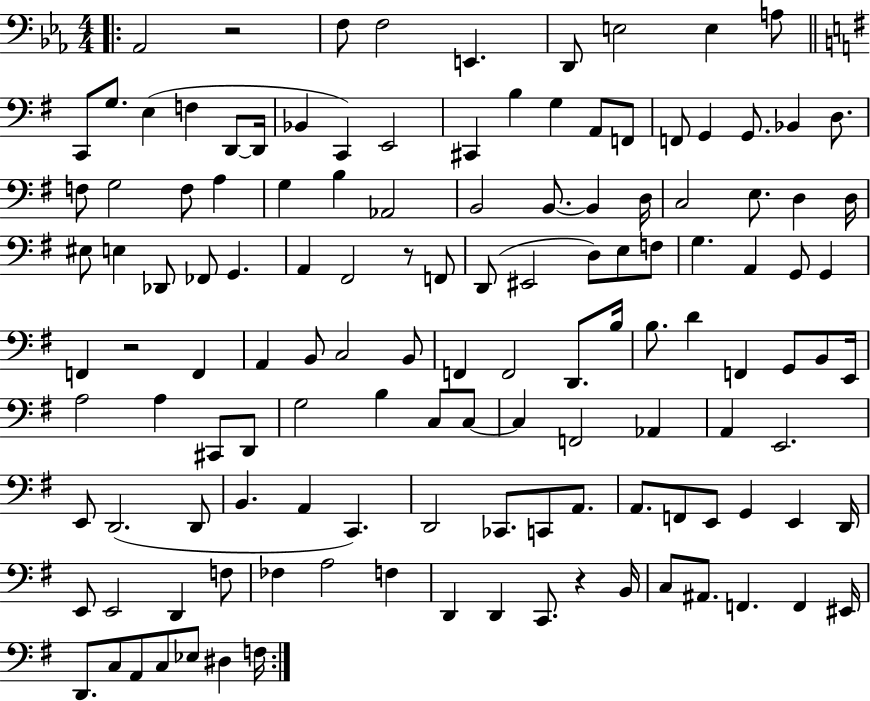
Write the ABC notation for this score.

X:1
T:
M:4/4
L:1/8
K:Eb clef=bass
|: A,,4 z4 | F, F,4 =E,,3 | D,, =E,4 =E,2 =A, ||
K:G clef=bass
C,, G,3/2 (E,2 =F,2 D,,- D,,/2 | _B,,2 C,,2) E,,4 | ^C,,2 B,2 G,2 A,, =F,, | =F,, G,,2 G,,3/2 _B,,2 D,3/2 |
=F, G,4 =F, A,2 | G,2 B,2 _A,,4 | B,,4 B,,3/2- B,,2 D,/2 | C,4 E,3/2 D,2 D,/2 |
^E, =E,2 _D,, _F,, G,,3 | A,,2 F,,4 z =F,, | (D,, ^E,,4 D,) =E, =F, | G,3 A,,2 G,, G,,2 |
=F,,2 z4 =F,,2 | A,,2 B,, C,4 B,, | =F,,2 =F,,4 D,,3/2 B,/2 | B,3/2 D2 =F,,2 G,, B,, E,,/2 |
A,4 A,2 ^C,, D,, | G,4 B,2 C, C,- | C,2 =F,,4 _A,,2 | A,,2 E,,6 |
E,, (D,,6 D,, | B,,3 A,,2 C,,3) | D,,4 _C,,3/2 =C,, A,,3/2 | A,,3/2 =F,, E,, G,,2 E,,2 D,,/2 |
E,, E,,4 D,,2 =F, | _F,2 A,4 =F,2 | D,,2 D,,2 C,,3/2 z2 B,,/2 | C, ^A,,3/2 =F,,3 =F,,2 ^E,,/2 |
D,,3/2 C, A,, C, _E, ^D,2 =F,/2 :|